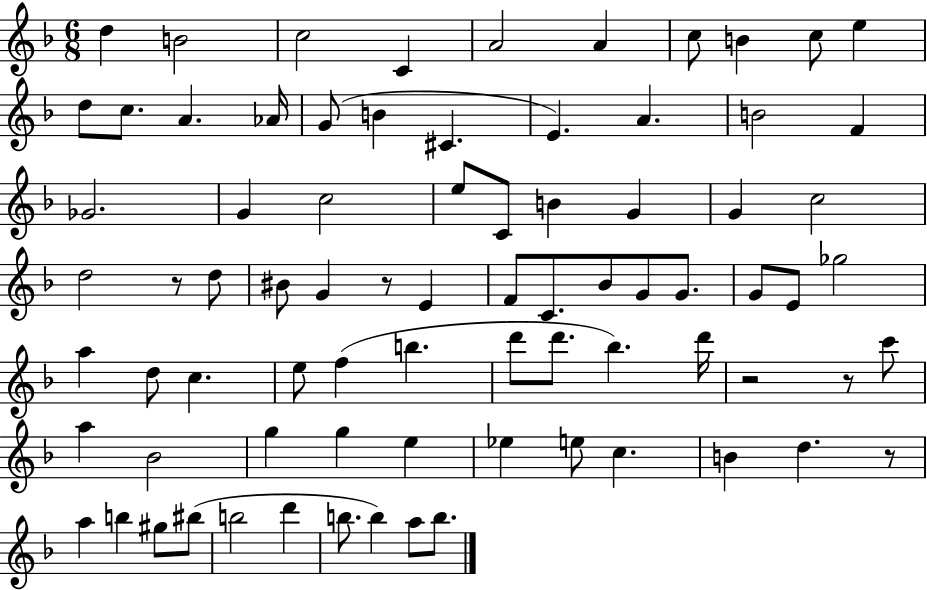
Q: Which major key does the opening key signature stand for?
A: F major